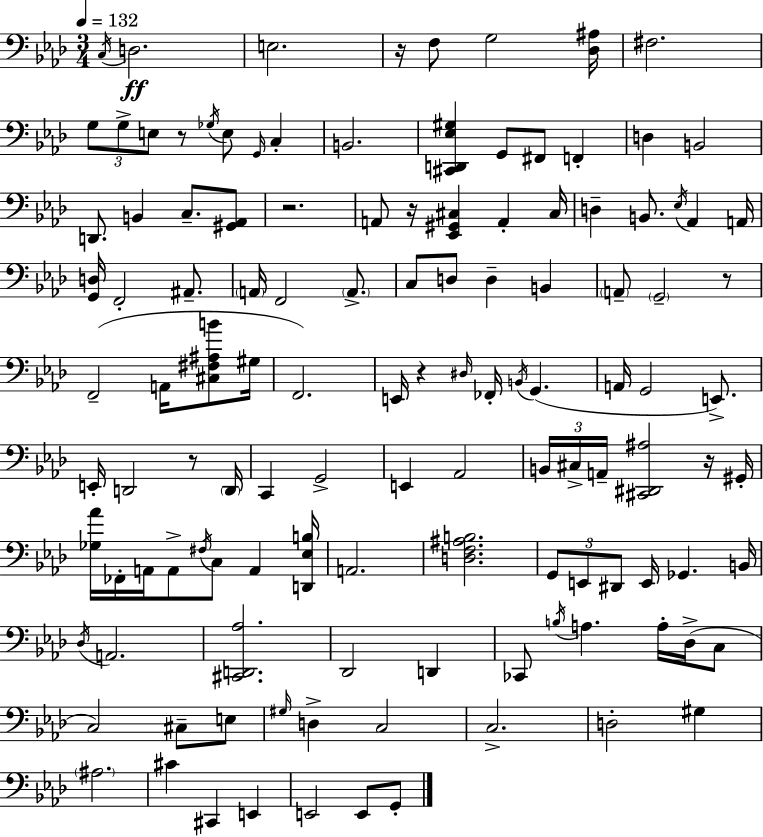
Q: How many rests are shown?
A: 8